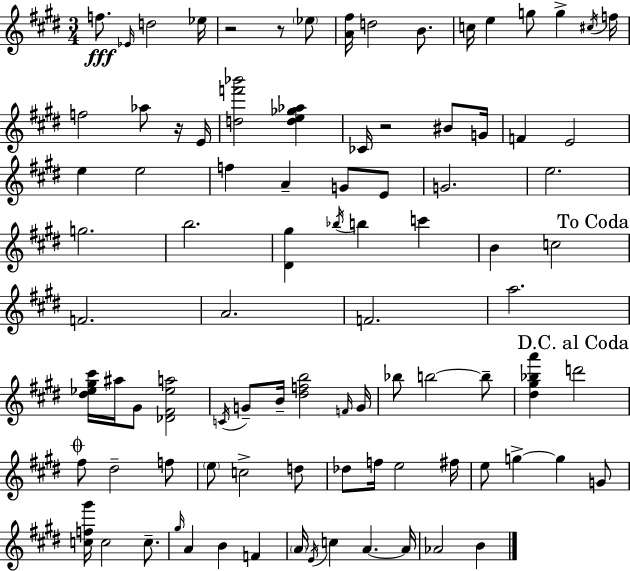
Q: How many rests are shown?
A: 4